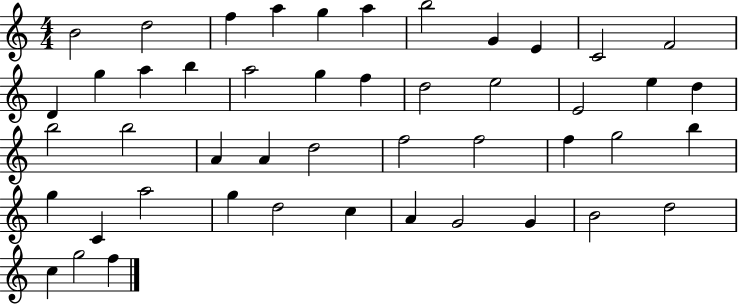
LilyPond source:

{
  \clef treble
  \numericTimeSignature
  \time 4/4
  \key c \major
  b'2 d''2 | f''4 a''4 g''4 a''4 | b''2 g'4 e'4 | c'2 f'2 | \break d'4 g''4 a''4 b''4 | a''2 g''4 f''4 | d''2 e''2 | e'2 e''4 d''4 | \break b''2 b''2 | a'4 a'4 d''2 | f''2 f''2 | f''4 g''2 b''4 | \break g''4 c'4 a''2 | g''4 d''2 c''4 | a'4 g'2 g'4 | b'2 d''2 | \break c''4 g''2 f''4 | \bar "|."
}